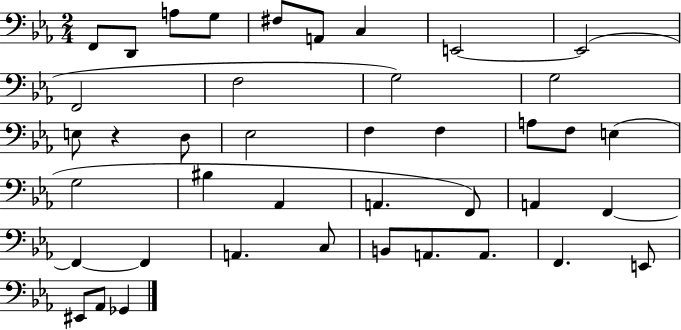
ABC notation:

X:1
T:
M:2/4
L:1/8
K:Eb clef=bass
F,, D,, =A, G, | ^F, =A,, C,2 | =E,,4- | (=E,,4 |
F,,4 | F,4 | G,4) | G,4 |
=E, z2 D, | E,4 | F,2 F,2 | =A, F, (=E,2 |
G,4 | ^B,2 A,,2 | =A,,3 F,,) | =A,,2 F,,2- |
F,,2- F,,2 | =A,,3 C, | =B,, =A,,3/2 =A,,3/2 | F,,3 =E,, |
^E,, A,, _G,,2 |]